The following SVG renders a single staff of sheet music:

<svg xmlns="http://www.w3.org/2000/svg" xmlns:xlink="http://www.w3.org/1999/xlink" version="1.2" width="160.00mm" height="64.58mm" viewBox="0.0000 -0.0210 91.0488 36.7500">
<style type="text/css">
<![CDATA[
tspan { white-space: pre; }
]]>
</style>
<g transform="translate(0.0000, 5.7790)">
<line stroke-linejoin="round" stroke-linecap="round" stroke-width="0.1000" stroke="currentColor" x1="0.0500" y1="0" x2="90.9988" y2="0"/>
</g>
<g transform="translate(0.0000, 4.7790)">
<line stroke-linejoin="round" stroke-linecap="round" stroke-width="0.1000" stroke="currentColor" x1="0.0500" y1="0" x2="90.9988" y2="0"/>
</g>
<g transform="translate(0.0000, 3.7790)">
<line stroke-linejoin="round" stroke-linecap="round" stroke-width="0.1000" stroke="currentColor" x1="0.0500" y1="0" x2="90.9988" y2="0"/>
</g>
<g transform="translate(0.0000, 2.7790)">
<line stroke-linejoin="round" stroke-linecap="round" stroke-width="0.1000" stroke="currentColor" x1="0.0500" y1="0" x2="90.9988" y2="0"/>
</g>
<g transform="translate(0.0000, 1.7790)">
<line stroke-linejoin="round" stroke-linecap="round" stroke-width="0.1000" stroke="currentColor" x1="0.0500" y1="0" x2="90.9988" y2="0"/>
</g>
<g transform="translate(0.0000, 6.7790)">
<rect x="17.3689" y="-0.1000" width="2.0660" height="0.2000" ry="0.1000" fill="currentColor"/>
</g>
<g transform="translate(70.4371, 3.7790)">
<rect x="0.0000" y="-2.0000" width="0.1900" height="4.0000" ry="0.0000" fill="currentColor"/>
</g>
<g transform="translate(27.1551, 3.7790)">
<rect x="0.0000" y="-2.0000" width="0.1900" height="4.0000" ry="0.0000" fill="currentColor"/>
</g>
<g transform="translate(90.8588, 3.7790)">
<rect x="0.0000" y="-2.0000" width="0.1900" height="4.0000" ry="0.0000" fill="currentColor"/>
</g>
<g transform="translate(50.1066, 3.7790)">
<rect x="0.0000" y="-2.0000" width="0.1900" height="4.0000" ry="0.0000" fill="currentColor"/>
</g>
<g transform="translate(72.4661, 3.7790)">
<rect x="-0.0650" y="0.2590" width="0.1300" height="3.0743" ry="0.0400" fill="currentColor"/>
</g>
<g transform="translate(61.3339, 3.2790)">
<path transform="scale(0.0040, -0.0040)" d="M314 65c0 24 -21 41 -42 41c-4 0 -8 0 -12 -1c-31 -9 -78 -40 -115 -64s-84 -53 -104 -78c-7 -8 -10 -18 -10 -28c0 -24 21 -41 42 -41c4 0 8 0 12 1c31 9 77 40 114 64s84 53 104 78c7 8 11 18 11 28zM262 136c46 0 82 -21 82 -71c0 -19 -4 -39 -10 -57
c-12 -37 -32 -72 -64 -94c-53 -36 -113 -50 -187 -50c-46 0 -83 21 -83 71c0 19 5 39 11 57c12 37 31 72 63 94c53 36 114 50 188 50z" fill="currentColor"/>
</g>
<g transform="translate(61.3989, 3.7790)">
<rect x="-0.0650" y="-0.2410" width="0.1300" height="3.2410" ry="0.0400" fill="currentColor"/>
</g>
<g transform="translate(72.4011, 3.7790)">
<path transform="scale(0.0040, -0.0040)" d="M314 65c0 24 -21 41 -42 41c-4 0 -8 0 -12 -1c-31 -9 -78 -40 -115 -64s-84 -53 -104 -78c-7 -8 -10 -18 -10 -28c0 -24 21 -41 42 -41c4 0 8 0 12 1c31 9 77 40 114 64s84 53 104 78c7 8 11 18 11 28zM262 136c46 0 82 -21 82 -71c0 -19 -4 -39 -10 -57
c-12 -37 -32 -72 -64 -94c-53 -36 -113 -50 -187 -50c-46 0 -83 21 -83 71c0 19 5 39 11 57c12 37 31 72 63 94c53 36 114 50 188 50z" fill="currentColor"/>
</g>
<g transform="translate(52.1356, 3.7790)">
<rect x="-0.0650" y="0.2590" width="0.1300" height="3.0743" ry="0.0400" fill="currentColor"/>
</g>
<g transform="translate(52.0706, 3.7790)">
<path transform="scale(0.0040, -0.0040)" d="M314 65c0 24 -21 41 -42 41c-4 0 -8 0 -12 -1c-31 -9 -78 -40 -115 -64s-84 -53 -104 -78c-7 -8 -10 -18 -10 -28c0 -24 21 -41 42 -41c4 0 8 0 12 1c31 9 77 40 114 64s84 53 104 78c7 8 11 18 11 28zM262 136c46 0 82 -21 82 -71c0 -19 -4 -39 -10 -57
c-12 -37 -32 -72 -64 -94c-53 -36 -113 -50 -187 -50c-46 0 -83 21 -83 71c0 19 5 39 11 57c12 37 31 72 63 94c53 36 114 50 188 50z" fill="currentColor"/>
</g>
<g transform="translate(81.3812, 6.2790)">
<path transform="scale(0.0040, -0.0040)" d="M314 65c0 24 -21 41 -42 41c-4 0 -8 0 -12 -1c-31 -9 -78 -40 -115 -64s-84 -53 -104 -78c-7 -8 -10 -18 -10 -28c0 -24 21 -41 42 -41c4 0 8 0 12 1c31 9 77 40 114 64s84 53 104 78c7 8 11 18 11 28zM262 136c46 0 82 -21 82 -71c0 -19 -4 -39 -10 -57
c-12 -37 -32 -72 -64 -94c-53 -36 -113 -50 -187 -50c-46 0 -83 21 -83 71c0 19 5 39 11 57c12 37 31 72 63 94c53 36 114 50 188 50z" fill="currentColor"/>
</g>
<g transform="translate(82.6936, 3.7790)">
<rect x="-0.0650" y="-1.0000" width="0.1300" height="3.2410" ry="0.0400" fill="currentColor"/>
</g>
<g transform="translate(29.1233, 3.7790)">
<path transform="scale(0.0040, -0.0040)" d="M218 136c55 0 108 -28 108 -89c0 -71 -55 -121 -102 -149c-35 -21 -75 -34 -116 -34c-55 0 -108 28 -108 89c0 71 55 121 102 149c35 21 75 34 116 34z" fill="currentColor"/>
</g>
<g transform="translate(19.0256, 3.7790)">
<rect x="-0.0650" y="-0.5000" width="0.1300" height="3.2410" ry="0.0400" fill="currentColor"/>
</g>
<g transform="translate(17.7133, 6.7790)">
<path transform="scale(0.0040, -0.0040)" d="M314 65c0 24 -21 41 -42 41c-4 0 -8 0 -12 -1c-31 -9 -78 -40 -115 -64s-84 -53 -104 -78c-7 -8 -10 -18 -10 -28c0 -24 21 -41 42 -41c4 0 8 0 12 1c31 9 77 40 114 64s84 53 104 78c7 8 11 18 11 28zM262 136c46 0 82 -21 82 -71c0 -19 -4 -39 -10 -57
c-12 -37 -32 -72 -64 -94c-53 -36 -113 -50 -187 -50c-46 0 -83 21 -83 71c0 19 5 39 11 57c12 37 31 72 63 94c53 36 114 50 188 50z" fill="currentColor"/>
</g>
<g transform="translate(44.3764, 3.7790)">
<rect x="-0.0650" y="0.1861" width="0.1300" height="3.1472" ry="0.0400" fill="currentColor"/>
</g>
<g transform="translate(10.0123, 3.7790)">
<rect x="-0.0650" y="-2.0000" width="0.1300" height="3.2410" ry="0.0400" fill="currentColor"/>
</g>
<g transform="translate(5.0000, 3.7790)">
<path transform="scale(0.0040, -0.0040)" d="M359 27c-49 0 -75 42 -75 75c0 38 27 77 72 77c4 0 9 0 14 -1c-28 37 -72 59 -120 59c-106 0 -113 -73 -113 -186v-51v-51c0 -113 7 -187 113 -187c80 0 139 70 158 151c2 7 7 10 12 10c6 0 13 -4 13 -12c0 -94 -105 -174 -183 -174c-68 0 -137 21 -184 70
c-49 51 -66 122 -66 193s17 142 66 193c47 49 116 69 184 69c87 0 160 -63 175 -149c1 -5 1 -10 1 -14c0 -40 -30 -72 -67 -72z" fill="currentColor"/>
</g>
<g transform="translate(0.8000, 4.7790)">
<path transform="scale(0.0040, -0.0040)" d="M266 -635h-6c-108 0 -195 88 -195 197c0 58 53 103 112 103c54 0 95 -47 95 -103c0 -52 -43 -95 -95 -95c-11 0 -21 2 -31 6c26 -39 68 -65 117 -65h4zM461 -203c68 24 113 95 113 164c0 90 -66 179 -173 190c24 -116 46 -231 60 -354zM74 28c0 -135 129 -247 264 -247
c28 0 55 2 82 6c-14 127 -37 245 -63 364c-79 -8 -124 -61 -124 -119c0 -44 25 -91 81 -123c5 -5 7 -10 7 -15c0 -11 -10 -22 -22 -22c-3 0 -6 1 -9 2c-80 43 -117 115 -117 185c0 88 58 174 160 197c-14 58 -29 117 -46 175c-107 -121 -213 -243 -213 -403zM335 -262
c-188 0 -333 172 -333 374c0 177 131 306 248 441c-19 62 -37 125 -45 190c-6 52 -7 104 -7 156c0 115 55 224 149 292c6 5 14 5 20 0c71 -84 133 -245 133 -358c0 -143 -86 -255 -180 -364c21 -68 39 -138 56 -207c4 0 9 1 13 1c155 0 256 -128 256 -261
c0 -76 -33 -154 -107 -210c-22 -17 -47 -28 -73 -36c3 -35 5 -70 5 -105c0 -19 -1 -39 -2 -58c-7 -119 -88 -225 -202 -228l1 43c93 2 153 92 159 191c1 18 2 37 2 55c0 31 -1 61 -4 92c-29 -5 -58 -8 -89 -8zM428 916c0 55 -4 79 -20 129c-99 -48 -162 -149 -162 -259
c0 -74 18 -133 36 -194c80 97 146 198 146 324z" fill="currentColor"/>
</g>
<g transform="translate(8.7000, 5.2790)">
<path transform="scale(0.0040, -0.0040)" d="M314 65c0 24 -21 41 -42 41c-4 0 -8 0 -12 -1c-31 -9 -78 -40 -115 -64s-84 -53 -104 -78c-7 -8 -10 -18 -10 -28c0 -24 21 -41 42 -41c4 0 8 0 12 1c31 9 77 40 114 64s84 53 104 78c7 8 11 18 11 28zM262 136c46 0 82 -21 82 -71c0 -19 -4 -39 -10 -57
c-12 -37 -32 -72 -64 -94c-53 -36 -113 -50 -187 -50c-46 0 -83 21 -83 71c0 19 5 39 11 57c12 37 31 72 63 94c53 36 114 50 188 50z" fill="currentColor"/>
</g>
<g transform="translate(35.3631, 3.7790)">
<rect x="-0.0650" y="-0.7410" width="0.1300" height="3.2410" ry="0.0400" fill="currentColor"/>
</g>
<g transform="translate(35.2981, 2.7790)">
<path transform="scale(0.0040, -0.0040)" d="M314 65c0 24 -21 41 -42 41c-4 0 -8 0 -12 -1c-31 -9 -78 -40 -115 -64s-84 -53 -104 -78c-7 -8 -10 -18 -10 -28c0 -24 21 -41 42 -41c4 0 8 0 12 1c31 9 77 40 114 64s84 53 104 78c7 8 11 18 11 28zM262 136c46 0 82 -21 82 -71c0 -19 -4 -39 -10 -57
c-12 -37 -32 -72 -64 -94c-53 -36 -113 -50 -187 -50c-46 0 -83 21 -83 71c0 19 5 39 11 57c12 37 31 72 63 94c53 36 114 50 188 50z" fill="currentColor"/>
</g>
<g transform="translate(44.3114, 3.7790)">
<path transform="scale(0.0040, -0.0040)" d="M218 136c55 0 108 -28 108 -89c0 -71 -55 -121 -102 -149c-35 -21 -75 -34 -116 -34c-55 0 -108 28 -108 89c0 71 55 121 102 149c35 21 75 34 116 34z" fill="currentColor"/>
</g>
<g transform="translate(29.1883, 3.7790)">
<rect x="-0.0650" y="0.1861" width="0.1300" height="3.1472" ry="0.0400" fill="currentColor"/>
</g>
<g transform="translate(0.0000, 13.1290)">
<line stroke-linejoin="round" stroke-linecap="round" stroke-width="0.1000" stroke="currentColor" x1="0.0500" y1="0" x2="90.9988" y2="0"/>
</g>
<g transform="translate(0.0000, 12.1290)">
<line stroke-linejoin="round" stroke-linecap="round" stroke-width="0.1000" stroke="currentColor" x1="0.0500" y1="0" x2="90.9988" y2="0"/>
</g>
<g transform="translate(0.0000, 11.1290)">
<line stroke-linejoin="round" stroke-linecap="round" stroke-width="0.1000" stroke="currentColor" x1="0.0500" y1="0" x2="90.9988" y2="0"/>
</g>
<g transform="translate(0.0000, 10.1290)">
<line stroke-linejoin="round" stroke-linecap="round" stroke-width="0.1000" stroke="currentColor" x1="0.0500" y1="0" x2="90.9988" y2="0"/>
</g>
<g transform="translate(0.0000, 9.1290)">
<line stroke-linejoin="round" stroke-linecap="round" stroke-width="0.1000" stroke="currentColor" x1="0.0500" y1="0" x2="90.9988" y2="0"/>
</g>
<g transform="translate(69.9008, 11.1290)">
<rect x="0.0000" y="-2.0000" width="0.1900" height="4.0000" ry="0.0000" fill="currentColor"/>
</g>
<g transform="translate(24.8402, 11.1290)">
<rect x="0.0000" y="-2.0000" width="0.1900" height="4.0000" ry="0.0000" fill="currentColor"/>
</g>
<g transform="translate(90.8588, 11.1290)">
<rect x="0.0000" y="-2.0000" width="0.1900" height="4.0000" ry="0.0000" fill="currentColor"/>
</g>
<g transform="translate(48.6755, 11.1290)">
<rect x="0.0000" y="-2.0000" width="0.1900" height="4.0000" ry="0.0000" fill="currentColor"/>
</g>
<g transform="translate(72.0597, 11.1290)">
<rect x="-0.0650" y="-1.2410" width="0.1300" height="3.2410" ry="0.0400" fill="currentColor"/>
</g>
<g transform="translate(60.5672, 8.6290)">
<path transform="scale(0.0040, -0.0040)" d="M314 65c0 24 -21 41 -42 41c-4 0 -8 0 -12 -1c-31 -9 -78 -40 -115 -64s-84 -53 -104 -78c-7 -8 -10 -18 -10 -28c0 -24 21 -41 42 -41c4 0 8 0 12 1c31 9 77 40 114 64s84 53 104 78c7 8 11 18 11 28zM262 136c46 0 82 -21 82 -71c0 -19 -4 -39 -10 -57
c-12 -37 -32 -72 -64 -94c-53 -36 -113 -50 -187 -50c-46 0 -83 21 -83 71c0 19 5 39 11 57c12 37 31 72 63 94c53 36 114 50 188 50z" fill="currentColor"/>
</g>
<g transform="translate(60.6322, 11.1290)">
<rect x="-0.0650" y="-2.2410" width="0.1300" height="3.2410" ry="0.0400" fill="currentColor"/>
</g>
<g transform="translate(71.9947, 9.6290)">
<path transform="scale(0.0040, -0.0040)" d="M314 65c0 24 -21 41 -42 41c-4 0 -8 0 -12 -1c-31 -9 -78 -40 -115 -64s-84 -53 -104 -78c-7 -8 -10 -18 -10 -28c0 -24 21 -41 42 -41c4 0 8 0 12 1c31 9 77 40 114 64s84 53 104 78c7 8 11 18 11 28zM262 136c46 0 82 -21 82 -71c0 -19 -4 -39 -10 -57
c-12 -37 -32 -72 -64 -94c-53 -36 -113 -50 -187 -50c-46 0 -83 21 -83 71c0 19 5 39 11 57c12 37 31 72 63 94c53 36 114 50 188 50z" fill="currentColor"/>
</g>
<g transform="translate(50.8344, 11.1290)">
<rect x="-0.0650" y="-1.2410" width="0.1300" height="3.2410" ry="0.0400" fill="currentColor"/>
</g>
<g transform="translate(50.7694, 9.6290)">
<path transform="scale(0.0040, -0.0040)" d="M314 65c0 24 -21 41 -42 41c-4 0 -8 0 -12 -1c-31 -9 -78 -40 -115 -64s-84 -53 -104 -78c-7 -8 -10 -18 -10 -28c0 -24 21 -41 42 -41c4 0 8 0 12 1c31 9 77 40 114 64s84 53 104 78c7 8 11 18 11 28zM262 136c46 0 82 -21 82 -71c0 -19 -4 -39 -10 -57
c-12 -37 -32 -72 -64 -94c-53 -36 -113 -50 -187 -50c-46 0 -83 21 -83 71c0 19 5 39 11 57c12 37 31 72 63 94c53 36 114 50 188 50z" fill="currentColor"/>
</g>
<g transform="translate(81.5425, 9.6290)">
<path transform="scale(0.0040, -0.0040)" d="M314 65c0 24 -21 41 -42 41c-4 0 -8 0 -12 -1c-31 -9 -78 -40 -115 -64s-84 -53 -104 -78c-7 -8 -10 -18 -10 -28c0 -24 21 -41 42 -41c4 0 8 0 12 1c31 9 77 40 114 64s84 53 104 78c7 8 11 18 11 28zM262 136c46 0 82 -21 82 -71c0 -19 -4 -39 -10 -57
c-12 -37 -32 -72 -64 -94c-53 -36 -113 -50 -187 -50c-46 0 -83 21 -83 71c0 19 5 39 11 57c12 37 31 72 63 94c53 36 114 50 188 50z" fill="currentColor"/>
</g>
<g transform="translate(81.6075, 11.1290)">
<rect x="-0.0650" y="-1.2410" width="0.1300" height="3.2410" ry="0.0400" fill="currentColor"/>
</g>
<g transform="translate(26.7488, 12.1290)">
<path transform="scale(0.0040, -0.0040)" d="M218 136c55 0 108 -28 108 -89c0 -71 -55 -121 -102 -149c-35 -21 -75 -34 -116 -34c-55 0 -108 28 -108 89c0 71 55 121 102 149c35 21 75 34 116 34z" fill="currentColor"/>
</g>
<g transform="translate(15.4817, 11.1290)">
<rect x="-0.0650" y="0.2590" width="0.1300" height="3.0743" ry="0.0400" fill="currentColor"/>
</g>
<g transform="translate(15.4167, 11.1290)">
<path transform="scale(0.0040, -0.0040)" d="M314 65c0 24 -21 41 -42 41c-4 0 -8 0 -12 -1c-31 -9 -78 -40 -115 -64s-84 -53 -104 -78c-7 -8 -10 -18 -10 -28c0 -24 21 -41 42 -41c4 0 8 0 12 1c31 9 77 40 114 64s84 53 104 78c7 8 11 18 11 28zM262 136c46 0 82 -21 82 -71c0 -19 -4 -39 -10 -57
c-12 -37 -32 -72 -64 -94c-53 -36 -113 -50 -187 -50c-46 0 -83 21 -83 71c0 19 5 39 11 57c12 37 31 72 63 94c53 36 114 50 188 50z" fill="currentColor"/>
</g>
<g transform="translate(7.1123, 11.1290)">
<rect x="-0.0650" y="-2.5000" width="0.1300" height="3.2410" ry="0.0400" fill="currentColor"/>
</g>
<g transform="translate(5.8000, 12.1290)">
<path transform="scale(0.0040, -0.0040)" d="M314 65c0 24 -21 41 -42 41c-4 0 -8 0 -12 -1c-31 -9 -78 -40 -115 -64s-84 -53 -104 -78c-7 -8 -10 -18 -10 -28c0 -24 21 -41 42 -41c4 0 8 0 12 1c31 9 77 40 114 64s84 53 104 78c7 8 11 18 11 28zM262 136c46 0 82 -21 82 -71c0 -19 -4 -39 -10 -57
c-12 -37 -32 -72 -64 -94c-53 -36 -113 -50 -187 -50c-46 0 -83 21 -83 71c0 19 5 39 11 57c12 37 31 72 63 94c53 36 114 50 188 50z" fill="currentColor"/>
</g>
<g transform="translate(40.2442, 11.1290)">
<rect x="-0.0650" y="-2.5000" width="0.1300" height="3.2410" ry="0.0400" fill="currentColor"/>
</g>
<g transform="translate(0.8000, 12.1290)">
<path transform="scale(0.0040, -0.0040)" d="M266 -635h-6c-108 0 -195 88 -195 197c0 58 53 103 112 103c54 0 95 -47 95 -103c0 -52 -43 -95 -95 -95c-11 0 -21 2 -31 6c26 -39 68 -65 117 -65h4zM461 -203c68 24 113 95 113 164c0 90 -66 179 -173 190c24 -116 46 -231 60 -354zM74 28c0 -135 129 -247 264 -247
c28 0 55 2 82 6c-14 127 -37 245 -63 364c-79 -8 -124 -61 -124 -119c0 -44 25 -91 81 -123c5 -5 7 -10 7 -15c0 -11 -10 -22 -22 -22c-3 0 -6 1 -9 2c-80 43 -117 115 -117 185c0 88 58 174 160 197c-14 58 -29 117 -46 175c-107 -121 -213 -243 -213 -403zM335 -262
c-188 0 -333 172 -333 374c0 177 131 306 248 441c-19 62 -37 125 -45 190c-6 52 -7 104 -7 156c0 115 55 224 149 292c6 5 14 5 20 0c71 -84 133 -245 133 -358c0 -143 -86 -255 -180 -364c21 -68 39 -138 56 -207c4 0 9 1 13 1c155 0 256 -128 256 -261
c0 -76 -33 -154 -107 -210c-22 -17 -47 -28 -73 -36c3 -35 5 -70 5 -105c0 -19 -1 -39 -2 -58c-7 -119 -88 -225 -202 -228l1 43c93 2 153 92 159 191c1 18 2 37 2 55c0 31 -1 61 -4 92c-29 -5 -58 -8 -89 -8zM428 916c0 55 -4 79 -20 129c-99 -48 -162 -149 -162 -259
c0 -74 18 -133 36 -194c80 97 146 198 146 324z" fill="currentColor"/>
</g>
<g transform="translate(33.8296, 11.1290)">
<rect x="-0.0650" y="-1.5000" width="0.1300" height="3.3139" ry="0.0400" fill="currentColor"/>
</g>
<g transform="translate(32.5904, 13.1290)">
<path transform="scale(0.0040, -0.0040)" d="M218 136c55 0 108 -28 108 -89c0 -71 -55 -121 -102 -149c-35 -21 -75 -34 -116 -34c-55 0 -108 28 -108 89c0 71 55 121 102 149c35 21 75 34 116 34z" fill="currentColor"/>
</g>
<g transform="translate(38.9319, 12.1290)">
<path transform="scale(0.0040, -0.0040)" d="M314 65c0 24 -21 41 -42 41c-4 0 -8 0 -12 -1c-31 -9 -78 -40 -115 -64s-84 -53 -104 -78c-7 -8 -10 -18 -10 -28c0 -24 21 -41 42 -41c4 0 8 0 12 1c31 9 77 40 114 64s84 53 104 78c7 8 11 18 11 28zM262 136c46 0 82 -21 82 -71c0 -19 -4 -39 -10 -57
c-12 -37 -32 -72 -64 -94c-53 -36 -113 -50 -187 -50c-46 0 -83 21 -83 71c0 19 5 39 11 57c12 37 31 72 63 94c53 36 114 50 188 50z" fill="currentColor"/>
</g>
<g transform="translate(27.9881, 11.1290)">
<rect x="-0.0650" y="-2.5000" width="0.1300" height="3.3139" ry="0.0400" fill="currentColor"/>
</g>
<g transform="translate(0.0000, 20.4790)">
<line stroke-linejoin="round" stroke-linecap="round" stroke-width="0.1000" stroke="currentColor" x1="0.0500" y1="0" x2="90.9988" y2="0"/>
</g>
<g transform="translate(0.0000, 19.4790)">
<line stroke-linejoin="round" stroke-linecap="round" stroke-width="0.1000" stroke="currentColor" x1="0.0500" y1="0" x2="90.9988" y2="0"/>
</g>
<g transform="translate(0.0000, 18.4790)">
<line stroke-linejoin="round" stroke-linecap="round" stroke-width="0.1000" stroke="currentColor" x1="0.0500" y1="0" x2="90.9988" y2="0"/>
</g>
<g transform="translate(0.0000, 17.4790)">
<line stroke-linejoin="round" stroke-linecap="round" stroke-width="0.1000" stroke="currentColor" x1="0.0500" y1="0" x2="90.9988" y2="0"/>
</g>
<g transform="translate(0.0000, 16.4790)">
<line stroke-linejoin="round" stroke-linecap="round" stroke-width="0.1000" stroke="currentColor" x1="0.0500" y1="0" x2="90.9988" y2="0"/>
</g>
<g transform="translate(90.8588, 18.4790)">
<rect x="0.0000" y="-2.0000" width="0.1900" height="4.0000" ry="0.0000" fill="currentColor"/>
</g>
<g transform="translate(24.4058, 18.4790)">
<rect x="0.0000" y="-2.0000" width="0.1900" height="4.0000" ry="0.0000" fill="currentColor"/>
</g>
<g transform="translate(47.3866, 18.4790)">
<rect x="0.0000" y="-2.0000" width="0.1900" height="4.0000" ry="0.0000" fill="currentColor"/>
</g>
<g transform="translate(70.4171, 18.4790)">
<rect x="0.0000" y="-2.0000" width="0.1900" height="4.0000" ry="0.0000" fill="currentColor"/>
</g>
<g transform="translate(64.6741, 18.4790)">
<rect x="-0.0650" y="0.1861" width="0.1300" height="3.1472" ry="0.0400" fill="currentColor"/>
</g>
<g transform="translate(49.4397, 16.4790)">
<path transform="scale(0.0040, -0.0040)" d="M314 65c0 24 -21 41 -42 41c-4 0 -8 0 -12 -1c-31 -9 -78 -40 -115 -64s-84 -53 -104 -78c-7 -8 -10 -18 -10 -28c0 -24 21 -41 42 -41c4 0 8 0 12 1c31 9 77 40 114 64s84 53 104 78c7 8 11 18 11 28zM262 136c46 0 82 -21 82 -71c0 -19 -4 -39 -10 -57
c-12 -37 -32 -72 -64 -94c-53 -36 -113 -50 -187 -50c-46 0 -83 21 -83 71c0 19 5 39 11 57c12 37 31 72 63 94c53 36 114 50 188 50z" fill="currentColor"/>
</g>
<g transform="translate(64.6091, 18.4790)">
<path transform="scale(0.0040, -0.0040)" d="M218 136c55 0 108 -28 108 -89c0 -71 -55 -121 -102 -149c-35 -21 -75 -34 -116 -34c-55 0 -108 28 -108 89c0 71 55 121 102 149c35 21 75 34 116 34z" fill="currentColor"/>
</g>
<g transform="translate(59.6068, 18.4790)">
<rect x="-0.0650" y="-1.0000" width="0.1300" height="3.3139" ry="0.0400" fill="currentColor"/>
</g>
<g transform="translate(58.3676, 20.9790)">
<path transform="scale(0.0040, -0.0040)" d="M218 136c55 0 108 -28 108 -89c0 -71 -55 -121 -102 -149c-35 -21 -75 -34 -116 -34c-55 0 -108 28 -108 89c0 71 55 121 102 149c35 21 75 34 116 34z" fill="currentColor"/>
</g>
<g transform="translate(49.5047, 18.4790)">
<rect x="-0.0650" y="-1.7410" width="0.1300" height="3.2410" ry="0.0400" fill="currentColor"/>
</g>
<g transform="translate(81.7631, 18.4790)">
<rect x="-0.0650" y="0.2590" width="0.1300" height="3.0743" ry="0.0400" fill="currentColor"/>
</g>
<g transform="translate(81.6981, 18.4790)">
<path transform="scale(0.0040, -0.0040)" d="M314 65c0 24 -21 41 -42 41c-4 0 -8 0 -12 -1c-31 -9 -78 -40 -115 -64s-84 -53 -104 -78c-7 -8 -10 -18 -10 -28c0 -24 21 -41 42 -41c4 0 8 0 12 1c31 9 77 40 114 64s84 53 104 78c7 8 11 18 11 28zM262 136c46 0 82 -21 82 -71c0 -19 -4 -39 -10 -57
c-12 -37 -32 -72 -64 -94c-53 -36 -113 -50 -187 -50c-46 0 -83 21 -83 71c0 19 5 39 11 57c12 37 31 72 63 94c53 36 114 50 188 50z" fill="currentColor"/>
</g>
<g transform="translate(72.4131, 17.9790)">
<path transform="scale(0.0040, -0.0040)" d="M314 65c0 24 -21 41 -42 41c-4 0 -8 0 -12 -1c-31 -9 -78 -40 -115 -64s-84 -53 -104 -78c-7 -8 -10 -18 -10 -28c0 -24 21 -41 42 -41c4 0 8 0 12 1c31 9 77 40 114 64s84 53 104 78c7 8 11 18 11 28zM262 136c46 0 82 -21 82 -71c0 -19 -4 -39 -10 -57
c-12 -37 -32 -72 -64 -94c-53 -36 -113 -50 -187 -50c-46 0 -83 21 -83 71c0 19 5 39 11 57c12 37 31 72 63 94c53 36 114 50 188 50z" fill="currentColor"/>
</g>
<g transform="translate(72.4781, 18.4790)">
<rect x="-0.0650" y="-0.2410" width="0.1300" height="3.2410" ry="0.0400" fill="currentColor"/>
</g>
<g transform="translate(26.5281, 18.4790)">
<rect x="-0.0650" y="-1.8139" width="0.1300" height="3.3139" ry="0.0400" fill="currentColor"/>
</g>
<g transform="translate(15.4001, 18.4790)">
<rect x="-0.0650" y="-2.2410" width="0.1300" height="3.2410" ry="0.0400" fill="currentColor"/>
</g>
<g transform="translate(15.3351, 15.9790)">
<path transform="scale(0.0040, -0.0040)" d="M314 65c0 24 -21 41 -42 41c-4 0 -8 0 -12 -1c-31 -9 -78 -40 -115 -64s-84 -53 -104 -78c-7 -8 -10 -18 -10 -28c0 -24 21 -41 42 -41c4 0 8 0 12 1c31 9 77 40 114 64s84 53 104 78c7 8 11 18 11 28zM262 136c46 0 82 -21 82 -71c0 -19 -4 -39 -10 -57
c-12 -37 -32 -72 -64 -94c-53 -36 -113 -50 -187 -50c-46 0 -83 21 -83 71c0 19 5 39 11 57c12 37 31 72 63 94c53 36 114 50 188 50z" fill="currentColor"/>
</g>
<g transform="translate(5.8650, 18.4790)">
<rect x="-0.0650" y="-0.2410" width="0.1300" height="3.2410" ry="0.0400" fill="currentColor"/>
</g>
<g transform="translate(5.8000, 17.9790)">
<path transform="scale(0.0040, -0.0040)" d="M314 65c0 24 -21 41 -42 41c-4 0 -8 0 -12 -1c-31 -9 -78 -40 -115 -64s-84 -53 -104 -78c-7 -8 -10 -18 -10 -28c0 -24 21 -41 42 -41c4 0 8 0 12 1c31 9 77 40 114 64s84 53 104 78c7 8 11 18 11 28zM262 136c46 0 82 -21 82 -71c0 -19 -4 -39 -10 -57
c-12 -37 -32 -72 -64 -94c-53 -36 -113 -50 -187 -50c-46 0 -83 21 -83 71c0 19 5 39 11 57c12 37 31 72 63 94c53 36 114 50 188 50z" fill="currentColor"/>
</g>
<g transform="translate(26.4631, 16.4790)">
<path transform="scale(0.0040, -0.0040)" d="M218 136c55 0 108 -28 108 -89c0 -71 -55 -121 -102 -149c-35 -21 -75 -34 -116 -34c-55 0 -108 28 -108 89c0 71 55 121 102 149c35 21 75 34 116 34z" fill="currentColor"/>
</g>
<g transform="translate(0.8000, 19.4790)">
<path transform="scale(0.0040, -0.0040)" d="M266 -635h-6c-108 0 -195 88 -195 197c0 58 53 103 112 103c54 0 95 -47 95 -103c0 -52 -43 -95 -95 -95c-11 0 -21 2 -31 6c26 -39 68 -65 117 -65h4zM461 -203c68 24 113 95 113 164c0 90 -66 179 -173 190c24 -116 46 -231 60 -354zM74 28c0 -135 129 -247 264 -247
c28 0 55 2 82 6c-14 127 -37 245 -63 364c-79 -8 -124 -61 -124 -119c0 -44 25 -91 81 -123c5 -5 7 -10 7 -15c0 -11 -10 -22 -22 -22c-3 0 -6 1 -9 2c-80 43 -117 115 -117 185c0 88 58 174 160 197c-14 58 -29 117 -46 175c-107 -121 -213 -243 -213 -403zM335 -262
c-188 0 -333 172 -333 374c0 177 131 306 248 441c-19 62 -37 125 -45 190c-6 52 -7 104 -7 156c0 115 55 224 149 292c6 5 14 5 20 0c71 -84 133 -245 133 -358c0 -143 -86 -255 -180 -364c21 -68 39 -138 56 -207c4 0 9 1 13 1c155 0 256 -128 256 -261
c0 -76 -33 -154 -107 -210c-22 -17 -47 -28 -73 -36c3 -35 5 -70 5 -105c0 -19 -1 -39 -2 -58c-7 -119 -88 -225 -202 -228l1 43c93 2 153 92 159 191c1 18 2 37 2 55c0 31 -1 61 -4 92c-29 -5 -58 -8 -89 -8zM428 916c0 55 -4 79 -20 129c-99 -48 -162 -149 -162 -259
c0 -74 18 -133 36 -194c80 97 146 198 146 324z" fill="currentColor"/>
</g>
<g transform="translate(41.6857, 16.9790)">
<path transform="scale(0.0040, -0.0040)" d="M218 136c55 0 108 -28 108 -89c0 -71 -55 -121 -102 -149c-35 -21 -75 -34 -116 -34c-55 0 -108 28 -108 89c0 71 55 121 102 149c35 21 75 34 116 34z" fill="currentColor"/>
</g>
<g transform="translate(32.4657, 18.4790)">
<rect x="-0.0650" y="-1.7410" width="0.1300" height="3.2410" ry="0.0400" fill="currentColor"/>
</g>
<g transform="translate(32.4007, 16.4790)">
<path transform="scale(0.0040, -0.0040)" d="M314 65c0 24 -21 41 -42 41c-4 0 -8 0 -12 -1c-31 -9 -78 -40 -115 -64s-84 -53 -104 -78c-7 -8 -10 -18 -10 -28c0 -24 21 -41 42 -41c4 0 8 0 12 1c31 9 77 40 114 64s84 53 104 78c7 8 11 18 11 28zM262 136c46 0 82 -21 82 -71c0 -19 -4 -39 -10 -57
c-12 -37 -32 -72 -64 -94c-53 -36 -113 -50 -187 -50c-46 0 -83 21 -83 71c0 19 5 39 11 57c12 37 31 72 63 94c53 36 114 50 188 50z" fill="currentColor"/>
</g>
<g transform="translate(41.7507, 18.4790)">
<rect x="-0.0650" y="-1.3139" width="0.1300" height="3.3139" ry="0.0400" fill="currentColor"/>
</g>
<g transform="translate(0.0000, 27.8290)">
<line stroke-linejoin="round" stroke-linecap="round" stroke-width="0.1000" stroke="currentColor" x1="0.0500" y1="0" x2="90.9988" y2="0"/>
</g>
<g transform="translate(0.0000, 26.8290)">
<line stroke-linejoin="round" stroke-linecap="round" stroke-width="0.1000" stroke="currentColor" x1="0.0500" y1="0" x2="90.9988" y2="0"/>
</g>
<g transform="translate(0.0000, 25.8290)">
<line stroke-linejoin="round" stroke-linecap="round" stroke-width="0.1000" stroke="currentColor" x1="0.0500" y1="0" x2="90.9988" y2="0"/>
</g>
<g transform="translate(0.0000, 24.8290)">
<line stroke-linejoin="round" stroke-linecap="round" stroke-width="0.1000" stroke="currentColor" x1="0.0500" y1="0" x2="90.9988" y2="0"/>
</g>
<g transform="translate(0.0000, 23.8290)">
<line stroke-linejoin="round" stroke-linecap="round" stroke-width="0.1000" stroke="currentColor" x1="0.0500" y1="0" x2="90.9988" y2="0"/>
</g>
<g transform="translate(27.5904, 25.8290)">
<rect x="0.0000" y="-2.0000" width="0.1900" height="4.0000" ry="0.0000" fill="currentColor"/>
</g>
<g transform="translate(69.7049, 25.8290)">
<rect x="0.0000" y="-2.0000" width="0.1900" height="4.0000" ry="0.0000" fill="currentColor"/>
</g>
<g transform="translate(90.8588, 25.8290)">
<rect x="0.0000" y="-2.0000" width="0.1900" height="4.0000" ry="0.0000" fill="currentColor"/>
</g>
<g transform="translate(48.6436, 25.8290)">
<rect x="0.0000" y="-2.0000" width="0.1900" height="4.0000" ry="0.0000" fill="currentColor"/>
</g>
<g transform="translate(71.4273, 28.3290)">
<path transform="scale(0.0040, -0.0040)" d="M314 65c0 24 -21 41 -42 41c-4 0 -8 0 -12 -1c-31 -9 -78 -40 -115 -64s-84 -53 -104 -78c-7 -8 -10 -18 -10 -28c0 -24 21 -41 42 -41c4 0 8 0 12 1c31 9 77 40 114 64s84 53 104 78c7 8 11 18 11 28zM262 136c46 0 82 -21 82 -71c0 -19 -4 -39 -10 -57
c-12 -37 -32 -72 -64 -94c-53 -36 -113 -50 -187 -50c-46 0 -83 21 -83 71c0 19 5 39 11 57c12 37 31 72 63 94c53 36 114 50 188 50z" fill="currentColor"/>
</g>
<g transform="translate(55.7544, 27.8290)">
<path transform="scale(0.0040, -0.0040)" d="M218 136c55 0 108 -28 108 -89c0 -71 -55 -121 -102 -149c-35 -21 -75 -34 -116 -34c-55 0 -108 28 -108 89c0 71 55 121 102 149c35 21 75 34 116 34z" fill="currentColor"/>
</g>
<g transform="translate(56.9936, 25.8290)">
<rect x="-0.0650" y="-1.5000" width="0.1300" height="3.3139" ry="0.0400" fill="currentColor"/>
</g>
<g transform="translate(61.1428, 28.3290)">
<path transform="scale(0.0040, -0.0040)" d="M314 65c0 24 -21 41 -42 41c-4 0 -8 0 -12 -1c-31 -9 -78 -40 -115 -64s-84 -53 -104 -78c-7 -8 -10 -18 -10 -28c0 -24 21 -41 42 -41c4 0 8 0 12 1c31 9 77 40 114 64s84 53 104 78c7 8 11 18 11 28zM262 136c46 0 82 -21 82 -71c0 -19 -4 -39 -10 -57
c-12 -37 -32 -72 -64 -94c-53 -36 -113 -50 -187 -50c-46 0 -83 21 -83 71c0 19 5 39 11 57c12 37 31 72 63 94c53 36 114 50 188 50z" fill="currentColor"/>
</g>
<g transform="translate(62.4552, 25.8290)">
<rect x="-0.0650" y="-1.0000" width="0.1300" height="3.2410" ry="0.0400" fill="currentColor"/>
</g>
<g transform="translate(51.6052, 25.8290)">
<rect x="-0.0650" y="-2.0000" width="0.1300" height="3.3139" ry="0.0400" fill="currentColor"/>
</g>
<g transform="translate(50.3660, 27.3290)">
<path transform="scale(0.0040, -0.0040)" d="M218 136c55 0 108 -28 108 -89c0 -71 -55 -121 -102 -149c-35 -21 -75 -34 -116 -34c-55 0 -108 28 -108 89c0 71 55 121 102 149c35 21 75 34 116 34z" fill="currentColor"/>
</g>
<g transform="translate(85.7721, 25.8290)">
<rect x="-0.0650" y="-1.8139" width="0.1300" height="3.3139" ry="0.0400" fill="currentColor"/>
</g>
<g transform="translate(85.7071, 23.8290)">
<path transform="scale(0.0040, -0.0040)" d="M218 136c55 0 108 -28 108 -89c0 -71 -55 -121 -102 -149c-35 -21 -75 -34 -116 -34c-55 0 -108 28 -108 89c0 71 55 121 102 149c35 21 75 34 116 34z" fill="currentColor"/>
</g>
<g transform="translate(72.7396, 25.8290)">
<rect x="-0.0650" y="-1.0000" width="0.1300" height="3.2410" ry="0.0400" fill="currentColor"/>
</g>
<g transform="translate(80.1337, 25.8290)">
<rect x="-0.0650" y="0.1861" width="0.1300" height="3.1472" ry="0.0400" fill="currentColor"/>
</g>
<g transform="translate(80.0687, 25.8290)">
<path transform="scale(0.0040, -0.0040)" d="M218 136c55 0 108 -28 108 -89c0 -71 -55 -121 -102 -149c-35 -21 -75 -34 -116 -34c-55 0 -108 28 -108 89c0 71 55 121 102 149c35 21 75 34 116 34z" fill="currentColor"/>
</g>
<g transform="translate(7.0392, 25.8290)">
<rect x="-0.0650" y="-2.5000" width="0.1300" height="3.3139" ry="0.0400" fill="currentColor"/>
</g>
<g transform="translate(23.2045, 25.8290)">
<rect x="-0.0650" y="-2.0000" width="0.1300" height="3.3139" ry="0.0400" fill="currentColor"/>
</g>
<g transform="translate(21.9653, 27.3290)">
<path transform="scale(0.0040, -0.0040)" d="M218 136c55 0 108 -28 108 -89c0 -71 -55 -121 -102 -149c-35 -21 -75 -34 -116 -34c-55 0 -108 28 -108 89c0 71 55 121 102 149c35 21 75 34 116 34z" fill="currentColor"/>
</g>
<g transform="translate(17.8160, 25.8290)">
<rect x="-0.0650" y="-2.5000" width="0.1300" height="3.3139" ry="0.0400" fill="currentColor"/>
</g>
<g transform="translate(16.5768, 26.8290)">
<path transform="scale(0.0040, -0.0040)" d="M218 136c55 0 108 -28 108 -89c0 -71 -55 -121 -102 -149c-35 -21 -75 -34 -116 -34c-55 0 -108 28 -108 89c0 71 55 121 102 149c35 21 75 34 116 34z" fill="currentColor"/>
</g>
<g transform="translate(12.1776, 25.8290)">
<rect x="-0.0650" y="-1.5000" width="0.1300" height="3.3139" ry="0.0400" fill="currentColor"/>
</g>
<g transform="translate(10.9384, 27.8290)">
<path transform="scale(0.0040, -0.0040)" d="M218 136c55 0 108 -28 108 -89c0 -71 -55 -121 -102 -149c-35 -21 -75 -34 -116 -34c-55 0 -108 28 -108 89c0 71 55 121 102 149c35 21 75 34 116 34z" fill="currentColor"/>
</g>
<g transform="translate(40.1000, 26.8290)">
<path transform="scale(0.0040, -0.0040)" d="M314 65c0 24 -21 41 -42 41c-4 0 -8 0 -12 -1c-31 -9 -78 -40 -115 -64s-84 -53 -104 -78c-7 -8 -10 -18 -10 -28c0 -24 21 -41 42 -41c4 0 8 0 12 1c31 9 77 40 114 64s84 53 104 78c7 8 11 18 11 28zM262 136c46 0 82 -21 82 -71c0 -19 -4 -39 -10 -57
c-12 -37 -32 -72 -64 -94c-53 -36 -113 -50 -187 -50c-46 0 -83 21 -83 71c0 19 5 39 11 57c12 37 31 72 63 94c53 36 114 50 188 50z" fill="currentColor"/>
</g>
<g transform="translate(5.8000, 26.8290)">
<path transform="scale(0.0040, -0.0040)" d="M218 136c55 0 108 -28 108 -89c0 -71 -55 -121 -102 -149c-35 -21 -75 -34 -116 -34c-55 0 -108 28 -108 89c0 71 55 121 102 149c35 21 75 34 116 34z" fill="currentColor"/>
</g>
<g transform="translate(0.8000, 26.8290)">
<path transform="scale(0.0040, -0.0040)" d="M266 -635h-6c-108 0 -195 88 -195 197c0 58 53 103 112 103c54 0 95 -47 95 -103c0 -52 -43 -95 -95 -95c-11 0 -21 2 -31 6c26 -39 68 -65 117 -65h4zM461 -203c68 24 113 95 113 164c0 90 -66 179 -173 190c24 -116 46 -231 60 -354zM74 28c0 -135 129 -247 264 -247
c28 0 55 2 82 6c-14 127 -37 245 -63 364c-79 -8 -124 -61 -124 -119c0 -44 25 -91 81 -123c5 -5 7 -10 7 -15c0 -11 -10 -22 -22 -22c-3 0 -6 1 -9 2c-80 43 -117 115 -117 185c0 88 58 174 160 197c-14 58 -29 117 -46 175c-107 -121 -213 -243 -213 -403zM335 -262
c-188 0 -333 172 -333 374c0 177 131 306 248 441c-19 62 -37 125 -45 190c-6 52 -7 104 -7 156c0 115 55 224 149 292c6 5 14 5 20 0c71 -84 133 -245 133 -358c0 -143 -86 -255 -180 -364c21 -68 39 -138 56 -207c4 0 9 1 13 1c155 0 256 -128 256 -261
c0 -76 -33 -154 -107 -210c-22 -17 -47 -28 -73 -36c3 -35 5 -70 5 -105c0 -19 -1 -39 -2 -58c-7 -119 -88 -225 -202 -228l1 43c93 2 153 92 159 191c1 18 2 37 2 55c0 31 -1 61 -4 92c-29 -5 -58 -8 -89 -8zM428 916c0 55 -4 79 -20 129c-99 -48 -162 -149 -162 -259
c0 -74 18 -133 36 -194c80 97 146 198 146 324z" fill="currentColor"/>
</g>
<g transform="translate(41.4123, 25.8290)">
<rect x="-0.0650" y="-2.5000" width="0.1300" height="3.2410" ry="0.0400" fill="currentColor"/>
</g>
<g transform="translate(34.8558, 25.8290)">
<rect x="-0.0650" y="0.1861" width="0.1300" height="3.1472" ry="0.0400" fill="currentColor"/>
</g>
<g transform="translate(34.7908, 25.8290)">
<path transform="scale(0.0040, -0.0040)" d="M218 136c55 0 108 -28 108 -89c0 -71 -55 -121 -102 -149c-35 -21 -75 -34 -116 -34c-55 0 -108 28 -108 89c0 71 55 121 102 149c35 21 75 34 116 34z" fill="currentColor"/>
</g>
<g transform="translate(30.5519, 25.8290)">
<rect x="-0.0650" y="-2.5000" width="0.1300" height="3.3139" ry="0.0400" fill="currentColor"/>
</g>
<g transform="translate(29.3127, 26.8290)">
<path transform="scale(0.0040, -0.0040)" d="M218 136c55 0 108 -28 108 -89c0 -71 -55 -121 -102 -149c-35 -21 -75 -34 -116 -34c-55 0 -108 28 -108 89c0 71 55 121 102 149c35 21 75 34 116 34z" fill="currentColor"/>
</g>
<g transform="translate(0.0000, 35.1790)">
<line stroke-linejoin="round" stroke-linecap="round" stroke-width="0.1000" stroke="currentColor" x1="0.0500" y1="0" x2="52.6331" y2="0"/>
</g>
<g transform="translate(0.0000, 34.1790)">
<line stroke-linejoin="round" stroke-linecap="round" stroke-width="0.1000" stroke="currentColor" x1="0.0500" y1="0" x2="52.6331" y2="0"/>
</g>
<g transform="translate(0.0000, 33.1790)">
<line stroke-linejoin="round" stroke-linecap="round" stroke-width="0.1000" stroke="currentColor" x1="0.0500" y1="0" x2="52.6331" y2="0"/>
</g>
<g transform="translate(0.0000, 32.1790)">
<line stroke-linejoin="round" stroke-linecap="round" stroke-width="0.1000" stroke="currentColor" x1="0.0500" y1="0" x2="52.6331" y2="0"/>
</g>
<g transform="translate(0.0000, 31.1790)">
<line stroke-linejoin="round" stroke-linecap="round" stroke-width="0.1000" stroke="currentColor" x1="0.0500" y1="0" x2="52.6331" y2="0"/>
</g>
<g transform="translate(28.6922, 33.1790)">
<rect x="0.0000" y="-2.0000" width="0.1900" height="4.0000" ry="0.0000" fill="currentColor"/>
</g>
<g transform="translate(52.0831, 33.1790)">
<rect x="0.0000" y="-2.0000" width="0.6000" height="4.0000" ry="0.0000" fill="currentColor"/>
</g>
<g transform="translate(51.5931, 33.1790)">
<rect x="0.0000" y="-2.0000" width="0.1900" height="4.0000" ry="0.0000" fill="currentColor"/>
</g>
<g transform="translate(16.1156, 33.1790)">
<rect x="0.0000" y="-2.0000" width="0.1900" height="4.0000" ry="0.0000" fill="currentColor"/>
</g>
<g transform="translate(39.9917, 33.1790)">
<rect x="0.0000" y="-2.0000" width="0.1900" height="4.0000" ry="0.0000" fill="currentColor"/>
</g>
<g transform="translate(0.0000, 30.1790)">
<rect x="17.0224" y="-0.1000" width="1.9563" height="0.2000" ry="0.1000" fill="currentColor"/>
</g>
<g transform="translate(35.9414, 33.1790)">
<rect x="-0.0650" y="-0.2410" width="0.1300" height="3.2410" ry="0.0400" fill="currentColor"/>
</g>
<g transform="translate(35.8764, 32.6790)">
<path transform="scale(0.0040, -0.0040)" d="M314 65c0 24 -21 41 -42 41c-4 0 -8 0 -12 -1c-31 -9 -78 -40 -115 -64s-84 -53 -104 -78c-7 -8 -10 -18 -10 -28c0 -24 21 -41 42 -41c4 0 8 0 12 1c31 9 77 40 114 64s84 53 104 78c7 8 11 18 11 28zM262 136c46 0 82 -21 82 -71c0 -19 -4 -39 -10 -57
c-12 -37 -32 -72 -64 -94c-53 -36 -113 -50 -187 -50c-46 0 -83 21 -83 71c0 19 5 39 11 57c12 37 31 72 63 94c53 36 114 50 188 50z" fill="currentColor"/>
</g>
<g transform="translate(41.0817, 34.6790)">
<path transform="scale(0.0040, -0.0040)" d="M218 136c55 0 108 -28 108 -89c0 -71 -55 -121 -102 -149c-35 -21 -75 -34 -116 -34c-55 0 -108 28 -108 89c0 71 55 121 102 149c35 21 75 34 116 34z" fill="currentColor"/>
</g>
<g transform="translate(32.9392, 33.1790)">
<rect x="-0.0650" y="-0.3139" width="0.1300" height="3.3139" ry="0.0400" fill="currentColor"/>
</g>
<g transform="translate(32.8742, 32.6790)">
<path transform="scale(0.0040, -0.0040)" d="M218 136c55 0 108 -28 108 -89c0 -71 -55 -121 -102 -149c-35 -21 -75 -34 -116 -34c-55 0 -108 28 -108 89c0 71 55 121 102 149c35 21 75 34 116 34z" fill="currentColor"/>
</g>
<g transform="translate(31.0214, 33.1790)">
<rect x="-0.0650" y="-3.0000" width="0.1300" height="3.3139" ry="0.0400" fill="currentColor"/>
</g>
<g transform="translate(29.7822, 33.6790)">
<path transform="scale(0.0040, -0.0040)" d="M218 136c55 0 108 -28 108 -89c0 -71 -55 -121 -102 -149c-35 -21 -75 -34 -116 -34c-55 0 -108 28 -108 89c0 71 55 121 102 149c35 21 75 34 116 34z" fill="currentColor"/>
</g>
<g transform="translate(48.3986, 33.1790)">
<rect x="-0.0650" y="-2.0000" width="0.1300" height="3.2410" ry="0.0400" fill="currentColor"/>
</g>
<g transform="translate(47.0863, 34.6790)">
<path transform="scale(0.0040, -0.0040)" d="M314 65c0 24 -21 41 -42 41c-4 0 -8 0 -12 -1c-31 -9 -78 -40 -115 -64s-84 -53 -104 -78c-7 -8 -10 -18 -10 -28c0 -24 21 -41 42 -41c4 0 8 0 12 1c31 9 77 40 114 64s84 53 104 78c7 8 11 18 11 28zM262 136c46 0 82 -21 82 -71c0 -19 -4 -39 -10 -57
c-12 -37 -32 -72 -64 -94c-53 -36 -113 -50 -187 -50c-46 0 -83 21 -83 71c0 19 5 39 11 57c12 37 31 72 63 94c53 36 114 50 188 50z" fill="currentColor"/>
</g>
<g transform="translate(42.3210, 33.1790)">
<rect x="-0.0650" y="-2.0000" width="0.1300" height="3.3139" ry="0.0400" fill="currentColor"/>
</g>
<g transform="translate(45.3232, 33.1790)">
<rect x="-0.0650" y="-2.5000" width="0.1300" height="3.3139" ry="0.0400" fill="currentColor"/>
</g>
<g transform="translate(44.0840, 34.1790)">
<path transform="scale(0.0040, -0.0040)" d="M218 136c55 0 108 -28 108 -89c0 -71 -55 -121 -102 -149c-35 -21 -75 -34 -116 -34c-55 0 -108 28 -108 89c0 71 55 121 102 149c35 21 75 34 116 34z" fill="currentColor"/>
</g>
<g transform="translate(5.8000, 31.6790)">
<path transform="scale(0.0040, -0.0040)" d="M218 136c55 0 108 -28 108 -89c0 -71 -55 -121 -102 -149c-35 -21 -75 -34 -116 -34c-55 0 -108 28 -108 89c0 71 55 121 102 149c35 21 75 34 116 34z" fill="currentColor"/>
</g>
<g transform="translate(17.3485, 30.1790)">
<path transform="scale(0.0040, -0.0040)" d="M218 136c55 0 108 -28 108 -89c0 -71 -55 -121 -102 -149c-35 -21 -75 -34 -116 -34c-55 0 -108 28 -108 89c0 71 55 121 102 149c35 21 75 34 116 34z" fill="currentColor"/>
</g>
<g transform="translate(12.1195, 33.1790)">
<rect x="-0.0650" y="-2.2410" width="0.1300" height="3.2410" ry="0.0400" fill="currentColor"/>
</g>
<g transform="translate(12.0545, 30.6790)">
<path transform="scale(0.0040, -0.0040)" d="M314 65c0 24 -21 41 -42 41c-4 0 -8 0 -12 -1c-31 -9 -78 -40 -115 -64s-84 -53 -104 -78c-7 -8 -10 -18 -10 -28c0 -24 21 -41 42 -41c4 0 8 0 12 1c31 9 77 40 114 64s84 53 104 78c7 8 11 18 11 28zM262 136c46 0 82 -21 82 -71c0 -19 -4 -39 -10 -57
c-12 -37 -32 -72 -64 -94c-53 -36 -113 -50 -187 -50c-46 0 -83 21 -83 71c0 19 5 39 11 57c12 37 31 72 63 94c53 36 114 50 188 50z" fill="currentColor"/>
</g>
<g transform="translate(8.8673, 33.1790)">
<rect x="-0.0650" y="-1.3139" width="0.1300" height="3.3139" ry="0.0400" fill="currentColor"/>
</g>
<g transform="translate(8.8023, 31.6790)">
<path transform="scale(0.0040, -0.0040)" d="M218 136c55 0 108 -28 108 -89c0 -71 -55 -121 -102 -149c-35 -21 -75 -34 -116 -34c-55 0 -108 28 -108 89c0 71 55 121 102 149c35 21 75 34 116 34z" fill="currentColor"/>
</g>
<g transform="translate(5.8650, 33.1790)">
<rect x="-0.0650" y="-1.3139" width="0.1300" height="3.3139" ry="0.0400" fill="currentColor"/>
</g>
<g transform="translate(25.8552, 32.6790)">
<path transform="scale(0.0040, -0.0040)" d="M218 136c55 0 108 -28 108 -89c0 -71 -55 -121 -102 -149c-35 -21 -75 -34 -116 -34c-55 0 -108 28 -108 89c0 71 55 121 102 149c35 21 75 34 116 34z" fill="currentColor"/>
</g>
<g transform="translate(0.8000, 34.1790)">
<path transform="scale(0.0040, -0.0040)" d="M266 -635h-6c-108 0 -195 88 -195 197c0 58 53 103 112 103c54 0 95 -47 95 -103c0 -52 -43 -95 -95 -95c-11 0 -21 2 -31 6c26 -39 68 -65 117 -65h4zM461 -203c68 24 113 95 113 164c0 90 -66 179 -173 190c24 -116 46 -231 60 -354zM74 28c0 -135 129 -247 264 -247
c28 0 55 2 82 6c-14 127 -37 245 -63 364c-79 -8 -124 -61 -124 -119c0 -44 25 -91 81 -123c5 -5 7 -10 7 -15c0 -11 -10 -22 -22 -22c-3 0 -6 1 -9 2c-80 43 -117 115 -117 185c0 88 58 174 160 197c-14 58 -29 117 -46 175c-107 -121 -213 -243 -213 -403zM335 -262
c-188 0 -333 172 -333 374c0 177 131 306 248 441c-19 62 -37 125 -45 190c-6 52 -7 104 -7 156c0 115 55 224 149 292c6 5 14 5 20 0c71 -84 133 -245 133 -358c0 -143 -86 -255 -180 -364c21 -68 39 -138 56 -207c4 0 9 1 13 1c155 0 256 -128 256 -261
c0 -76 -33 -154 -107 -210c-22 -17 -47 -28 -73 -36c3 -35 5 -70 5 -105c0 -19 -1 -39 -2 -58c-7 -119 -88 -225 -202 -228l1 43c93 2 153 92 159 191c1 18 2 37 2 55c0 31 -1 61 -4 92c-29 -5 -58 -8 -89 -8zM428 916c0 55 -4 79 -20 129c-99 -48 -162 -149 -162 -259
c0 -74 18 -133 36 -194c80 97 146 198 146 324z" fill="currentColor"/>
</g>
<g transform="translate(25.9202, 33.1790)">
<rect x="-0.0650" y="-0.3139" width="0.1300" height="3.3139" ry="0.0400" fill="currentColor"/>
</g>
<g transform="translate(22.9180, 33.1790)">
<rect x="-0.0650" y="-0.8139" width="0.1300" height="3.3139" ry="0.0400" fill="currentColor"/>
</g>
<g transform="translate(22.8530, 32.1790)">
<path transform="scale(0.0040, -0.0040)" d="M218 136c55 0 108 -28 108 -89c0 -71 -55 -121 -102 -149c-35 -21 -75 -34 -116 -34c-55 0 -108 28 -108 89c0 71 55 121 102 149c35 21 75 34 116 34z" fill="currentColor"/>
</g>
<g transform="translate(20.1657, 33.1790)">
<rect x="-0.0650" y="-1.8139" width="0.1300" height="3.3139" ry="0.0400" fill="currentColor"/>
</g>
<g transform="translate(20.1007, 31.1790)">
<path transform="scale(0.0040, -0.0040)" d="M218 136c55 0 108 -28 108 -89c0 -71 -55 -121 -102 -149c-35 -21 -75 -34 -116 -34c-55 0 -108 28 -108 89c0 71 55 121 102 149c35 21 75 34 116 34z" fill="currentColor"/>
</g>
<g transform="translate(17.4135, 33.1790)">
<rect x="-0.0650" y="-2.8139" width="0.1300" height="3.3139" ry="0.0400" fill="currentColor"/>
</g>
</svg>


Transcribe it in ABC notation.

X:1
T:
M:C
L:1/8
K:C
F4 C4 | B2 d4 B2 | B4 c4 | B4 D4 |
G4 B4 | G2 E2 G4 | e4 g4 | e4 e4 |
c4 g4 | f2 f4 e2 | f4 D2 B2 | c4 B4 |
G2 E2 G2 F2 | G2 B2 G4 | F2 E2 D4 | D4 B2 f2 |
e2 e2 g4 | a2 f2 d2 c2 | A2 c2 c4 | F2 G2 F4 |]